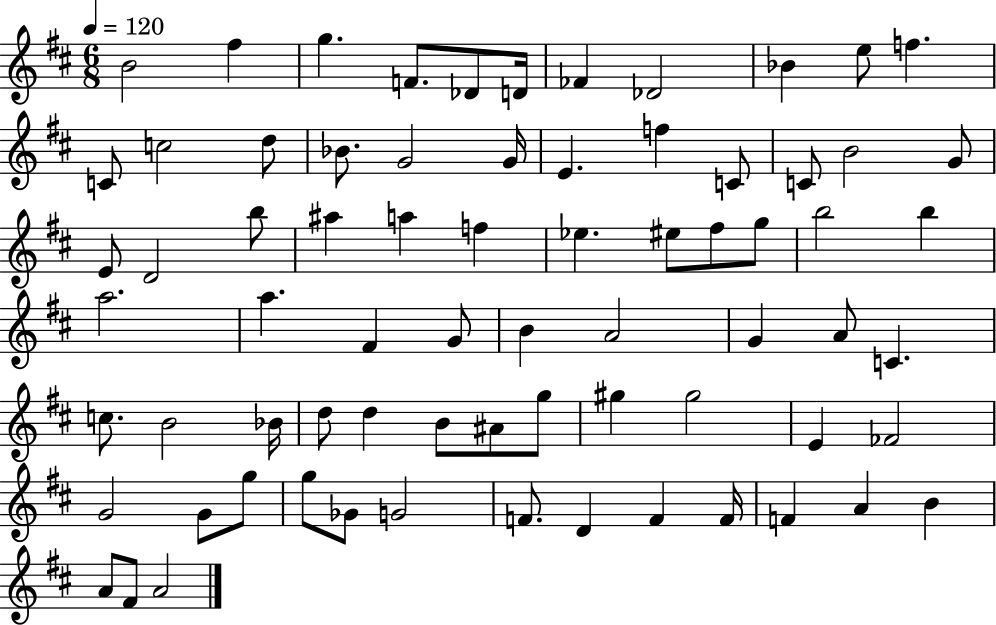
X:1
T:
M:6/8
L:1/8
Q:1/4=120
K:D
B4 f2 | g3 =F3/2 _D =D/2 | _F2 _D4 | _B2 e =f3 |
=C =c4 d | _B3/2 G4 G/2 | E3 =f2 =C | =C B4 G |
E D4 b | ^a2 =a2 =f2 | _e3 ^e f g | b4 b2 |
a6 | a3 F2 G | B2 A4 | G2 A =C3 |
=c3/2 B4 _B/2 | d d2 B ^A g | ^g2 ^g4 | E2 _F4 |
G4 G g | g _G =G4 | =F3/2 D2 =F2 =F/2 | =F2 A2 B2 |
A F A4 |]